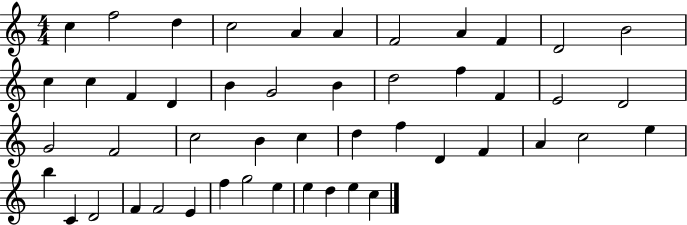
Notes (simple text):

C5/q F5/h D5/q C5/h A4/q A4/q F4/h A4/q F4/q D4/h B4/h C5/q C5/q F4/q D4/q B4/q G4/h B4/q D5/h F5/q F4/q E4/h D4/h G4/h F4/h C5/h B4/q C5/q D5/q F5/q D4/q F4/q A4/q C5/h E5/q B5/q C4/q D4/h F4/q F4/h E4/q F5/q G5/h E5/q E5/q D5/q E5/q C5/q